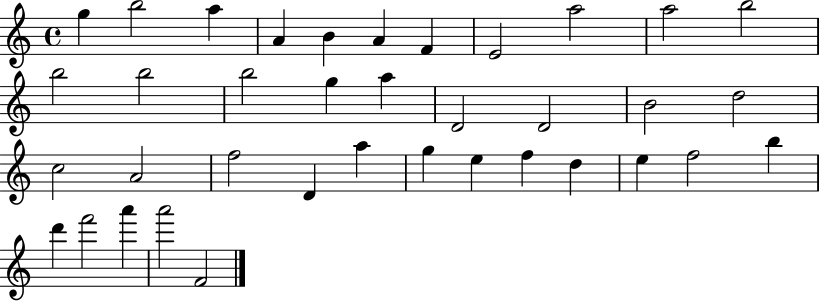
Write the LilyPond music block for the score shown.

{
  \clef treble
  \time 4/4
  \defaultTimeSignature
  \key c \major
  g''4 b''2 a''4 | a'4 b'4 a'4 f'4 | e'2 a''2 | a''2 b''2 | \break b''2 b''2 | b''2 g''4 a''4 | d'2 d'2 | b'2 d''2 | \break c''2 a'2 | f''2 d'4 a''4 | g''4 e''4 f''4 d''4 | e''4 f''2 b''4 | \break d'''4 f'''2 a'''4 | a'''2 f'2 | \bar "|."
}